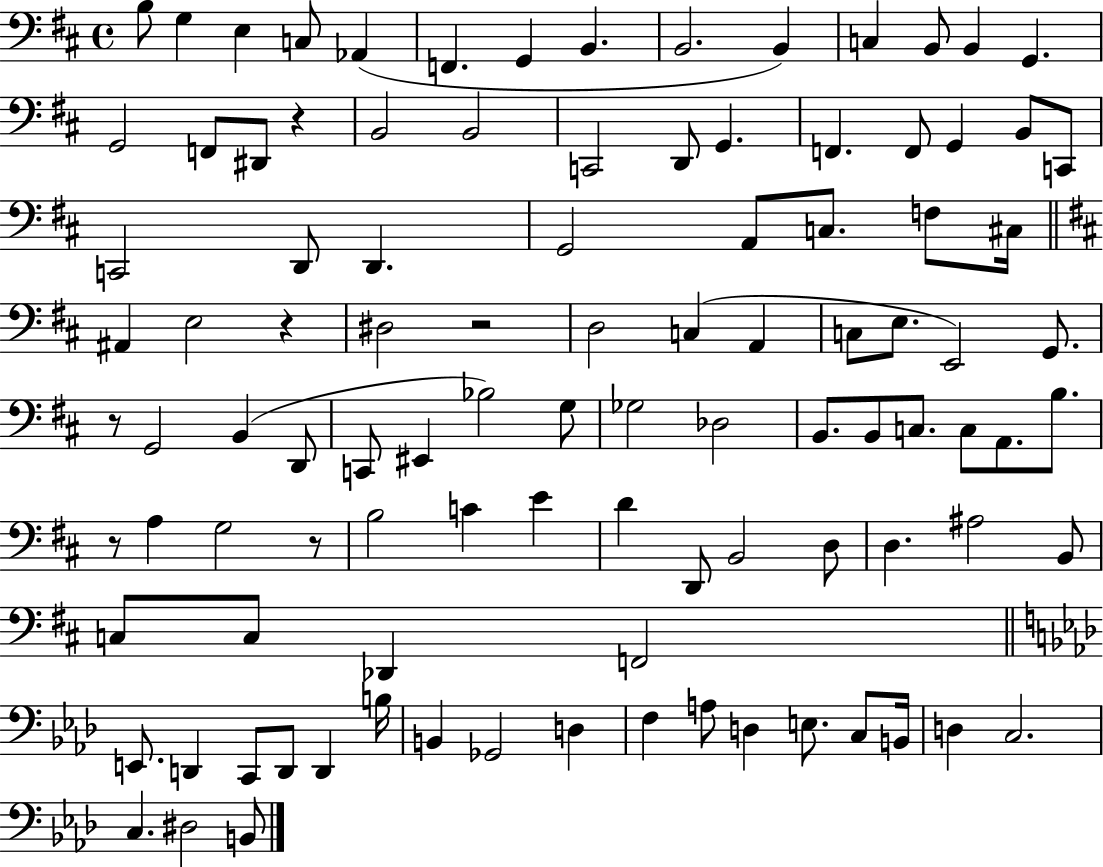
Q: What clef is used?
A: bass